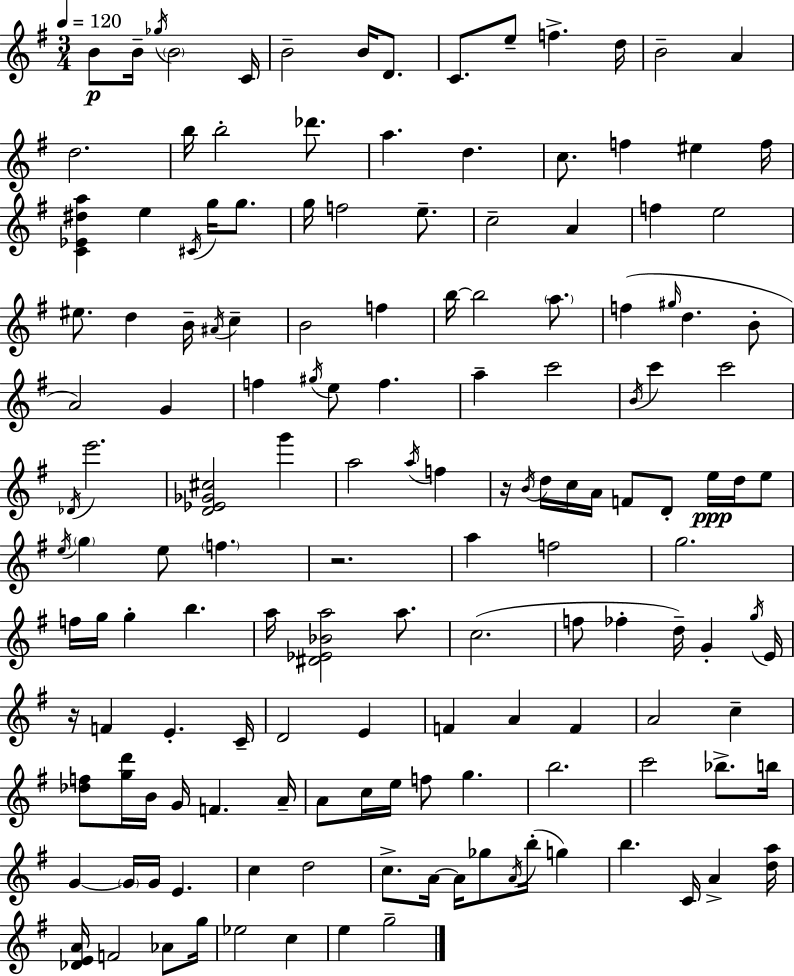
{
  \clef treble
  \numericTimeSignature
  \time 3/4
  \key g \major
  \tempo 4 = 120
  b'8\p b'16-- \acciaccatura { ges''16 } \parenthesize b'2 c'16 | b'2-- b'16 d'8. | c'8. e''8-- f''4.-> d''16 | b'2-- a'4 | \break d''2. | b''16 b''2-. des'''8. | a''4. d''4. | c''8. f''4 eis''4 f''16 | \break <c' ees' dis'' a''>4 e''4 \acciaccatura { cis'16 } g''16 g''8. | g''16 f''2 e''8.-- | c''2-- a'4 | f''4 e''2 | \break eis''8. d''4 b'16-- \acciaccatura { ais'16 } c''4-- | b'2 f''4 | b''16~ b''2 \parenthesize a''8. | f''4( \grace { gis''16 } d''4. b'8-. | \break a'2) g'4 | f''4 \acciaccatura { gis''16 } e''8 f''4. | a''4-- c'''2 | \acciaccatura { b'16 } c'''4 c'''2 | \break \acciaccatura { des'16 } e'''2. | <d' ees' ges' cis''>2 g'''4 | a''2 \acciaccatura { a''16 } f''4 | r16 \acciaccatura { b'16 } d''16 c''16 a'16 f'8 d'8-. e''16\ppp d''16 e''8 | \break \acciaccatura { e''16 } \parenthesize g''4 e''8 \parenthesize f''4. | r2. | a''4 f''2 | g''2. | \break f''16 g''16 g''4-. b''4. | a''16 <dis' ees' bes' a''>2 a''8. | c''2.( | f''8 fes''4-. d''16--) g'4-. \acciaccatura { g''16 } e'16 | \break r16 f'4 e'4.-. c'16-- | d'2 e'4 | f'4 a'4 f'4 | a'2 c''4-- | \break <des'' f''>8 <g'' d'''>16 b'16 g'16 f'4. a'16-- | a'8 c''16 e''16 f''8 g''4. | b''2. | c'''2 bes''8.-> b''16 | \break g'4~ \parenthesize g'16 g'16 e'4. | c''4 d''2 | c''8.-> a'16~ a'16 ges''8 \acciaccatura { a'16 }( b''16-. g''4) | b''4. c'16 a'4-> <d'' a''>16 | \break <des' e' a'>16 f'2 aes'8 g''16 | ees''2 c''4 | e''4 g''2-- | \bar "|."
}